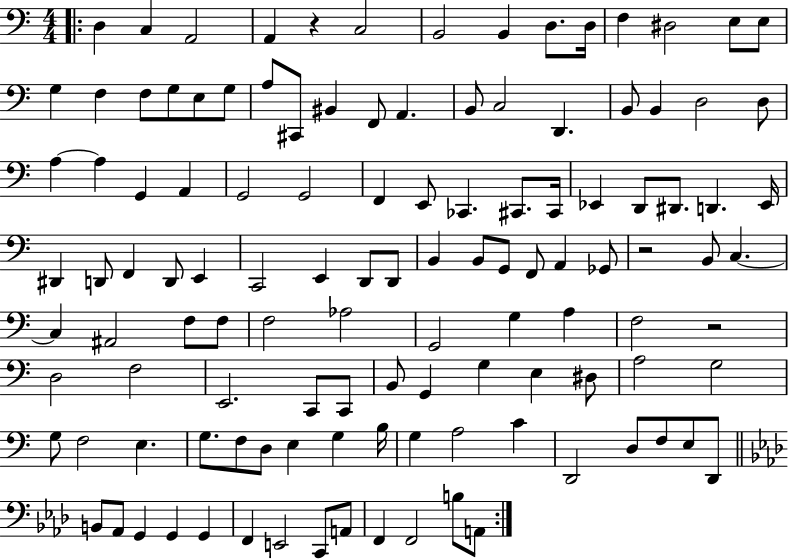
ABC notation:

X:1
T:
M:4/4
L:1/8
K:C clef=bass
|: D,2 C,2 A,,4 | A,,2 z2 C,4 | B,,4 B,,2 D,3/2 D,/2 | F,2 ^D,4 E, E, |
G,2 F,2 F, G, E, G, | A, ^C,, ^B,,2 F,, A,,3 | B,, C,4 D,,3 | B,, B,,2 D,4 D, |
A,2- A,2 G,,2 A,,2 | G,,4 G,,4 | F,,2 E,, _C,,3 ^C,,3/2 ^C,,/2 | _E,,2 D,, ^D,,3/2 =D,,3 _E,,/2 |
^D,,2 =D,, F,,2 =D,, E,,2 | C,,4 E,,2 D,, D,, | B,,2 B,, G,, F,, A,,2 _G,, | z4 B,, C,3- |
C,2 ^A,,4 F, F, | F,4 _A,4 | G,,4 G,2 A,2 | F,4 z4 |
D,4 F,4 | E,,6 C,, C,, | B,, G,,2 G,2 E,2 ^D, | A,4 G,4 |
G, F,4 E,3 | G,3/2 F, D, E,2 G,2 B,/2 | G,2 A,4 C2 | D,,4 D, F, E, D,, ||
K:Fm clef=bass
=B,, A,, G,,2 G,,2 G,,2 | F,,2 =E,,4 C,, =A,, | F,,2 F,,4 =B, =A,, :|